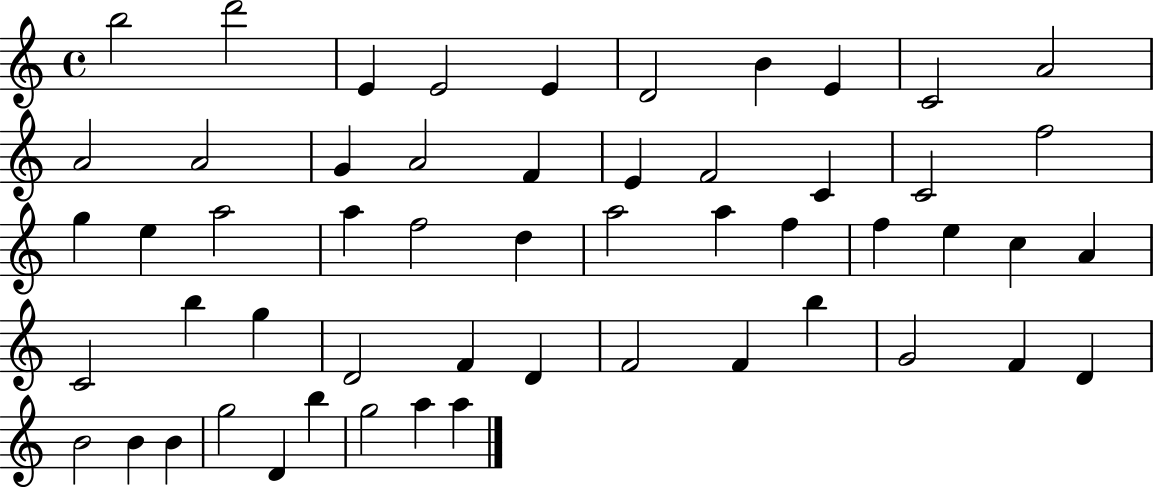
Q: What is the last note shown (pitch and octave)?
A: A5